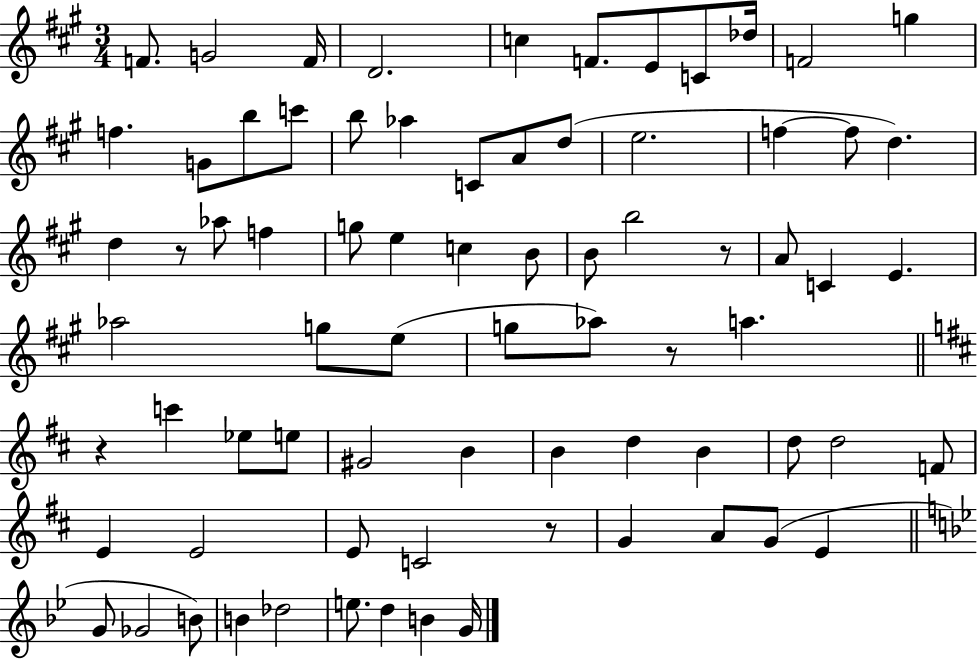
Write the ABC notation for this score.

X:1
T:
M:3/4
L:1/8
K:A
=F3/2 =G4 =F/2 | D6 | =c2 =F3/2 E =C _d/2 | =F4 =g2 |
=f3 =G b =c' | b _a2 =C =A (d | e6 | =f2- =f d3) |
d2 z _a =f2 | =g e2 =c2 B | B b4 z | A =C2 E3 |
_a4 =g (e | =g _a) z =a3 ||
K:D
z2 =c'2 _e =e | ^G4 B2 | B2 d2 B2 | d d4 =F |
E2 E4 | E =C4 z | G2 A (G E2 ||
K:Bb
G _G4 =B) | =B2 _d4 | =e3/2 d2 =B2 G/2 |]